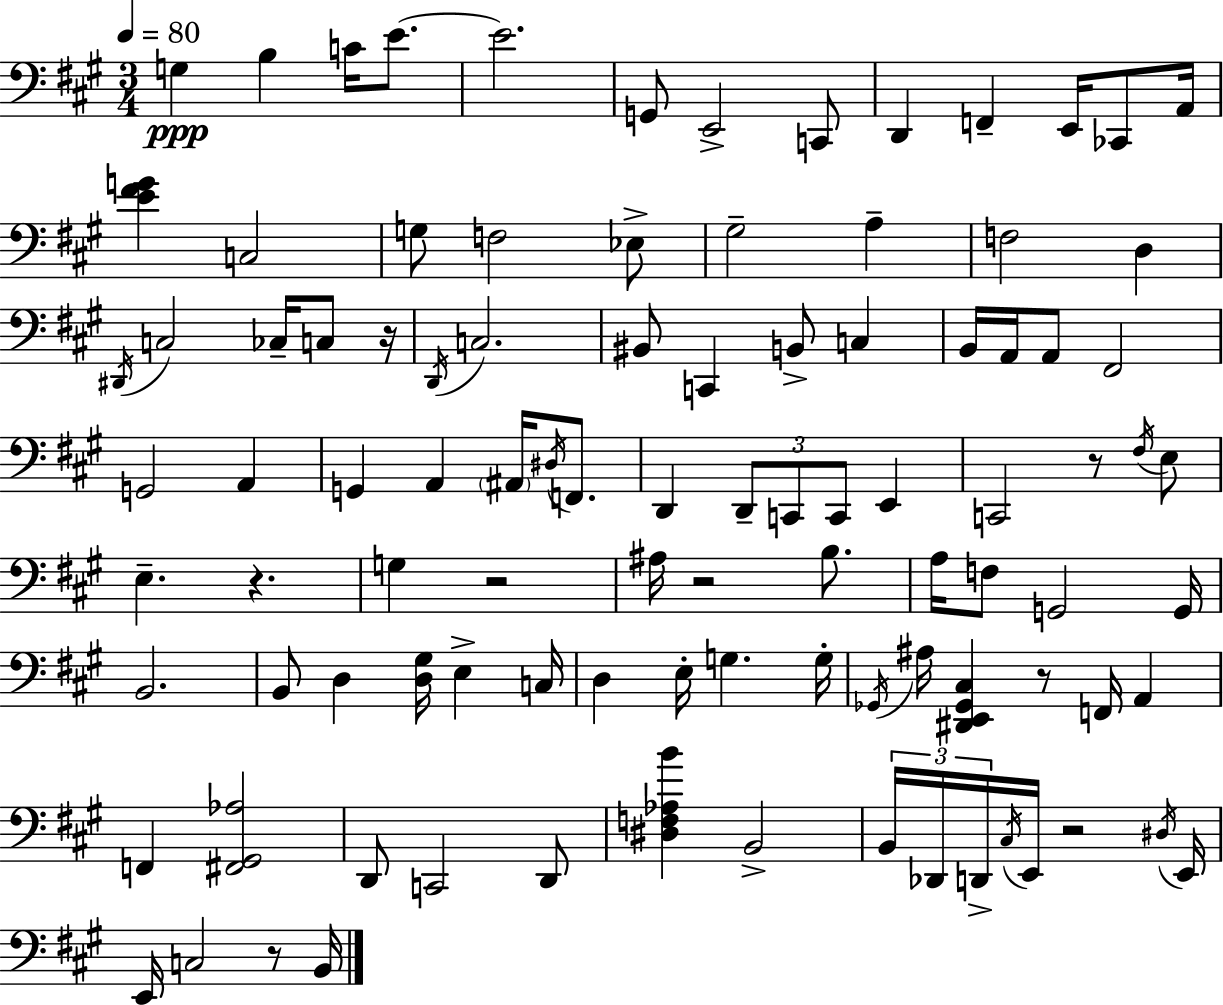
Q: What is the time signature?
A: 3/4